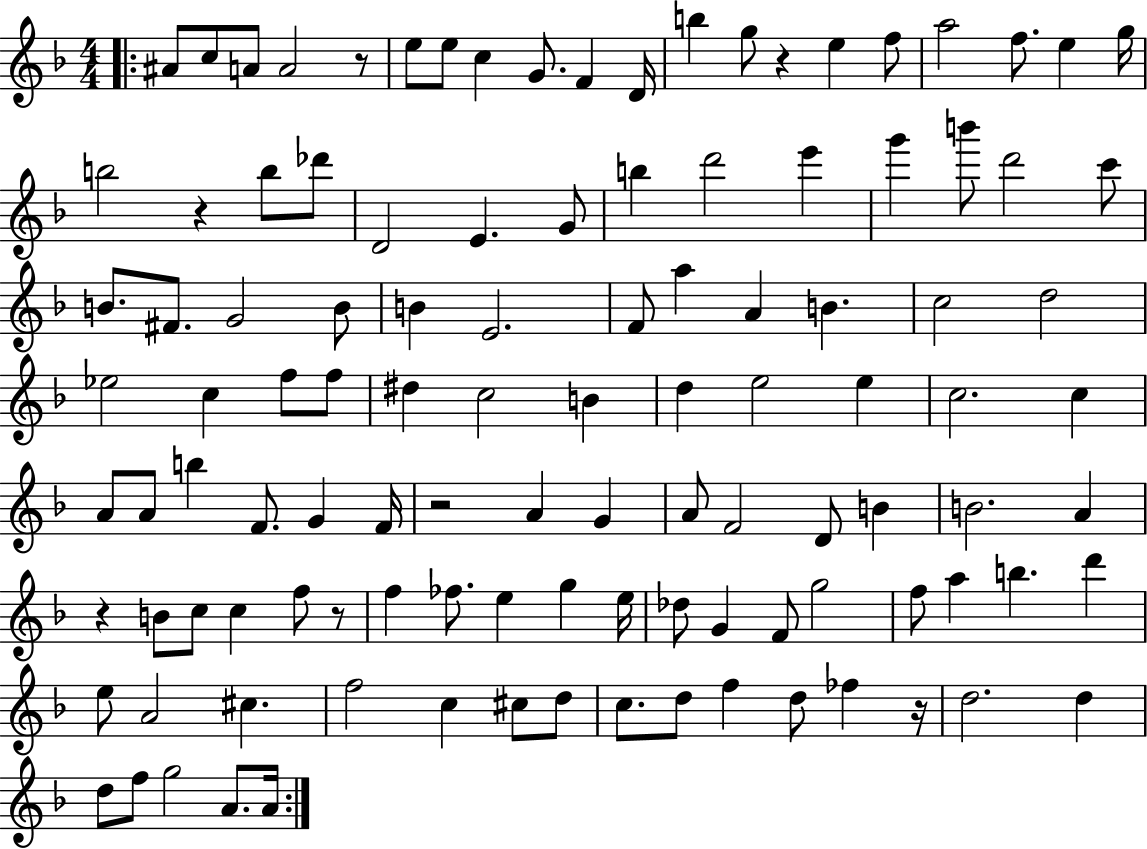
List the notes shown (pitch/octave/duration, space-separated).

A#4/e C5/e A4/e A4/h R/e E5/e E5/e C5/q G4/e. F4/q D4/s B5/q G5/e R/q E5/q F5/e A5/h F5/e. E5/q G5/s B5/h R/q B5/e Db6/e D4/h E4/q. G4/e B5/q D6/h E6/q G6/q B6/e D6/h C6/e B4/e. F#4/e. G4/h B4/e B4/q E4/h. F4/e A5/q A4/q B4/q. C5/h D5/h Eb5/h C5/q F5/e F5/e D#5/q C5/h B4/q D5/q E5/h E5/q C5/h. C5/q A4/e A4/e B5/q F4/e. G4/q F4/s R/h A4/q G4/q A4/e F4/h D4/e B4/q B4/h. A4/q R/q B4/e C5/e C5/q F5/e R/e F5/q Fb5/e. E5/q G5/q E5/s Db5/e G4/q F4/e G5/h F5/e A5/q B5/q. D6/q E5/e A4/h C#5/q. F5/h C5/q C#5/e D5/e C5/e. D5/e F5/q D5/e Fb5/q R/s D5/h. D5/q D5/e F5/e G5/h A4/e. A4/s